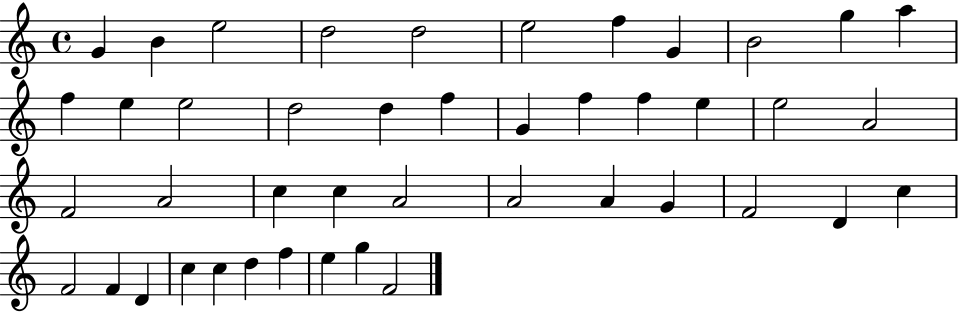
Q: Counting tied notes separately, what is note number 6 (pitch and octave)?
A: E5